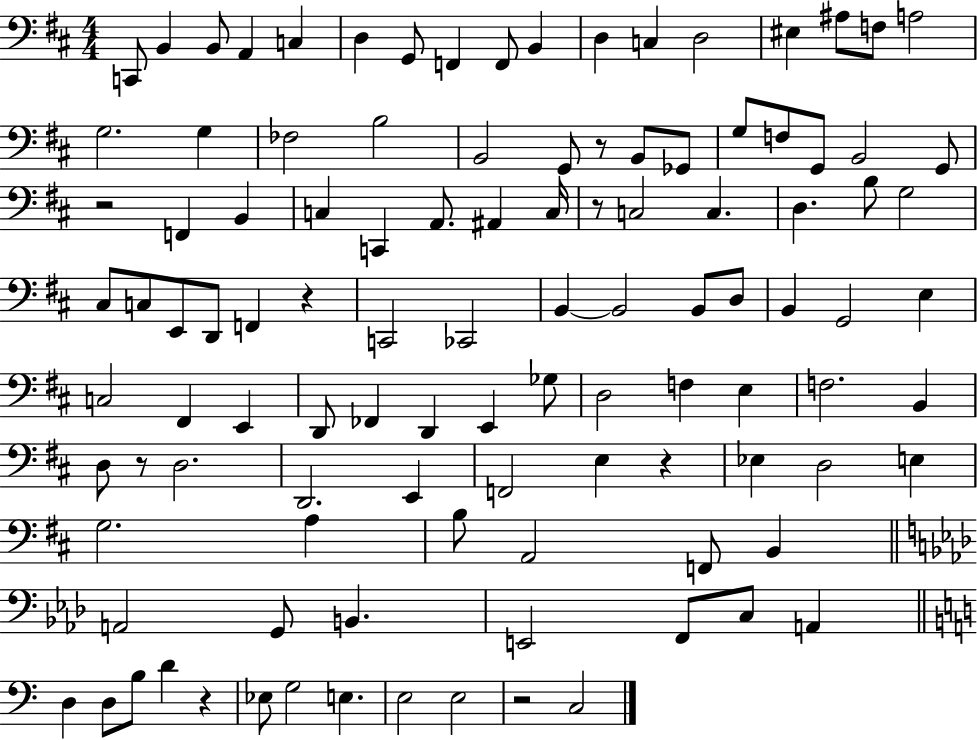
C2/e B2/q B2/e A2/q C3/q D3/q G2/e F2/q F2/e B2/q D3/q C3/q D3/h E#3/q A#3/e F3/e A3/h G3/h. G3/q Fb3/h B3/h B2/h G2/e R/e B2/e Gb2/e G3/e F3/e G2/e B2/h G2/e R/h F2/q B2/q C3/q C2/q A2/e. A#2/q C3/s R/e C3/h C3/q. D3/q. B3/e G3/h C#3/e C3/e E2/e D2/e F2/q R/q C2/h Cb2/h B2/q B2/h B2/e D3/e B2/q G2/h E3/q C3/h F#2/q E2/q D2/e Fb2/q D2/q E2/q Gb3/e D3/h F3/q E3/q F3/h. B2/q D3/e R/e D3/h. D2/h. E2/q F2/h E3/q R/q Eb3/q D3/h E3/q G3/h. A3/q B3/e A2/h F2/e B2/q A2/h G2/e B2/q. E2/h F2/e C3/e A2/q D3/q D3/e B3/e D4/q R/q Eb3/e G3/h E3/q. E3/h E3/h R/h C3/h